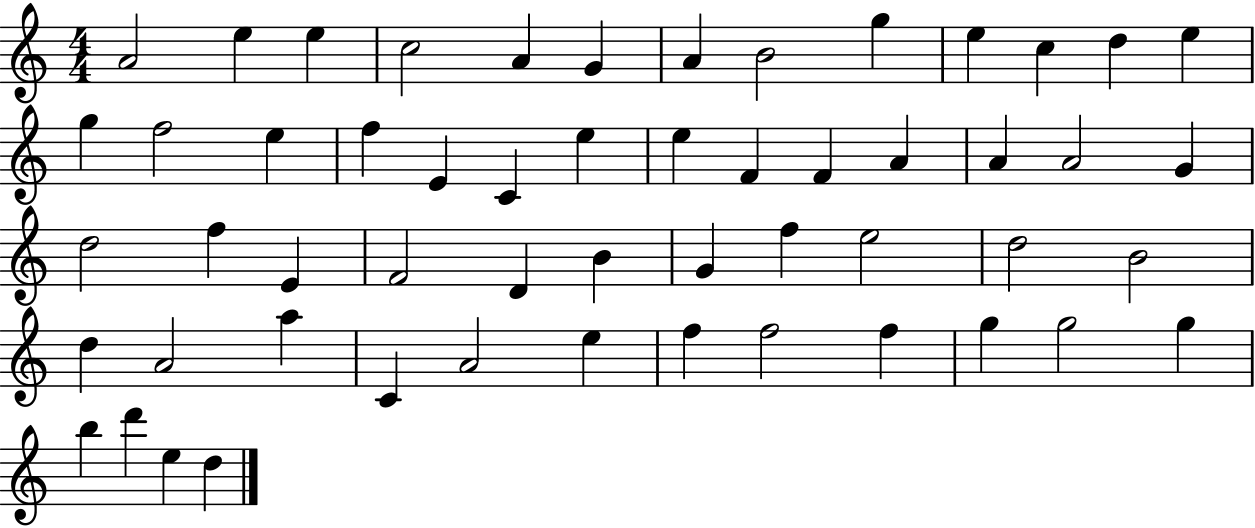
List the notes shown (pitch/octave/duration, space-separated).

A4/h E5/q E5/q C5/h A4/q G4/q A4/q B4/h G5/q E5/q C5/q D5/q E5/q G5/q F5/h E5/q F5/q E4/q C4/q E5/q E5/q F4/q F4/q A4/q A4/q A4/h G4/q D5/h F5/q E4/q F4/h D4/q B4/q G4/q F5/q E5/h D5/h B4/h D5/q A4/h A5/q C4/q A4/h E5/q F5/q F5/h F5/q G5/q G5/h G5/q B5/q D6/q E5/q D5/q